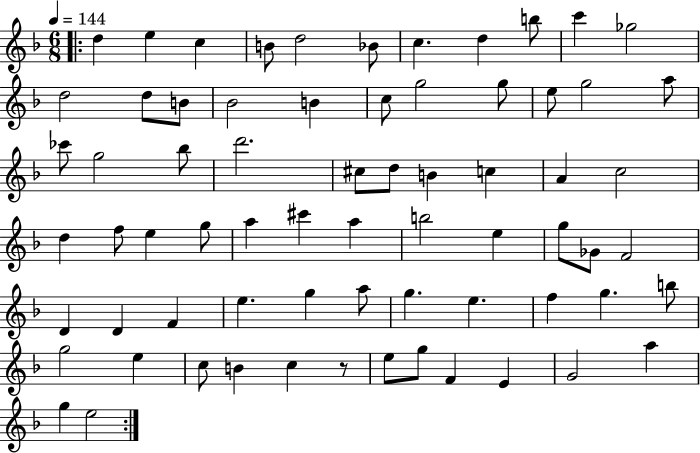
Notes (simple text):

D5/q E5/q C5/q B4/e D5/h Bb4/e C5/q. D5/q B5/e C6/q Gb5/h D5/h D5/e B4/e Bb4/h B4/q C5/e G5/h G5/e E5/e G5/h A5/e Cb6/e G5/h Bb5/e D6/h. C#5/e D5/e B4/q C5/q A4/q C5/h D5/q F5/e E5/q G5/e A5/q C#6/q A5/q B5/h E5/q G5/e Gb4/e F4/h D4/q D4/q F4/q E5/q. G5/q A5/e G5/q. E5/q. F5/q G5/q. B5/e G5/h E5/q C5/e B4/q C5/q R/e E5/e G5/e F4/q E4/q G4/h A5/q G5/q E5/h